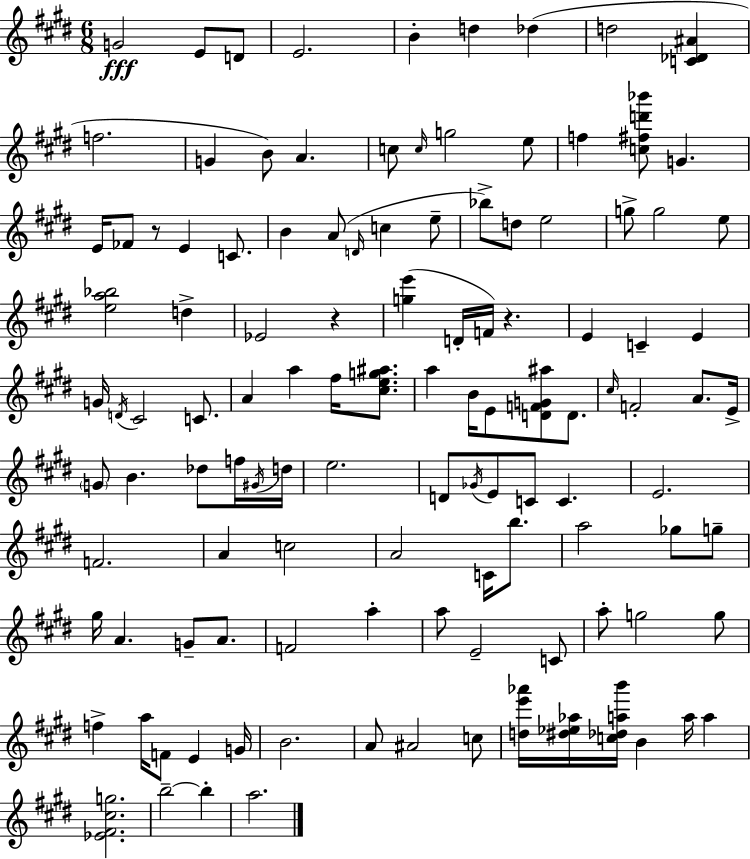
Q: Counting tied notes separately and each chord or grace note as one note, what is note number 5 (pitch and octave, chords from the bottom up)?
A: B4